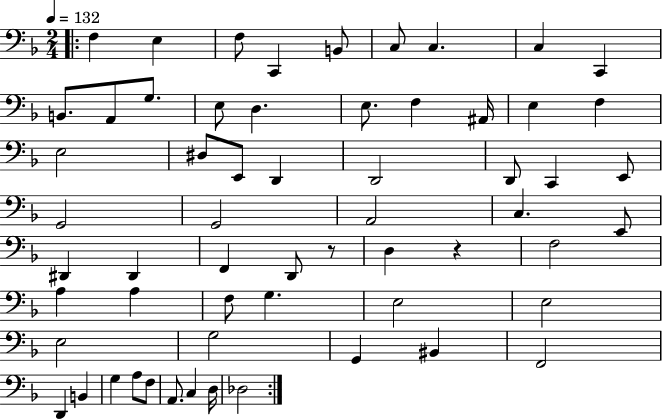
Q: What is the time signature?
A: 2/4